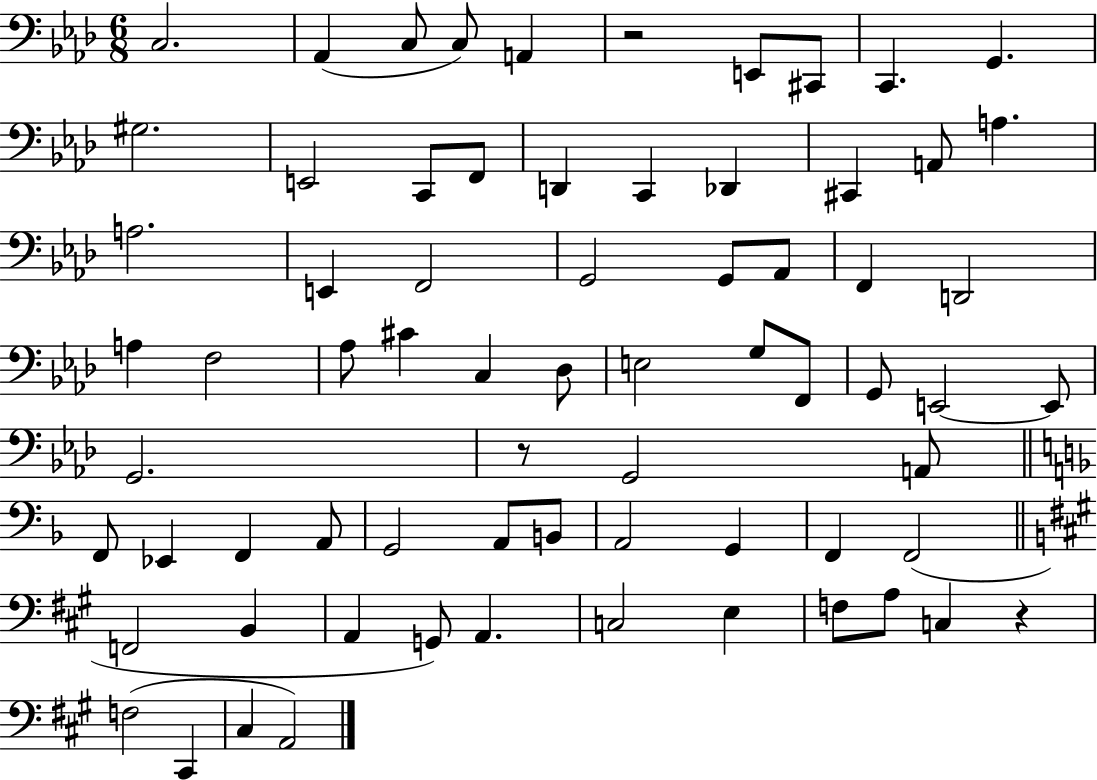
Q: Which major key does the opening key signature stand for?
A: Ab major